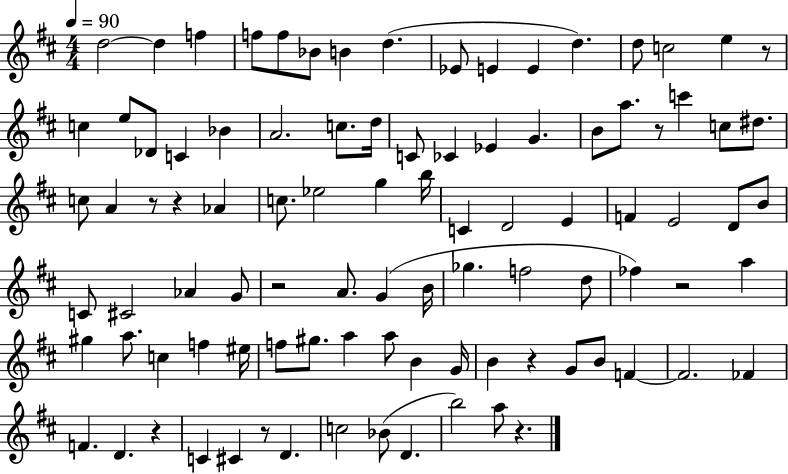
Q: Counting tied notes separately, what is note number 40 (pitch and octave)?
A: C4